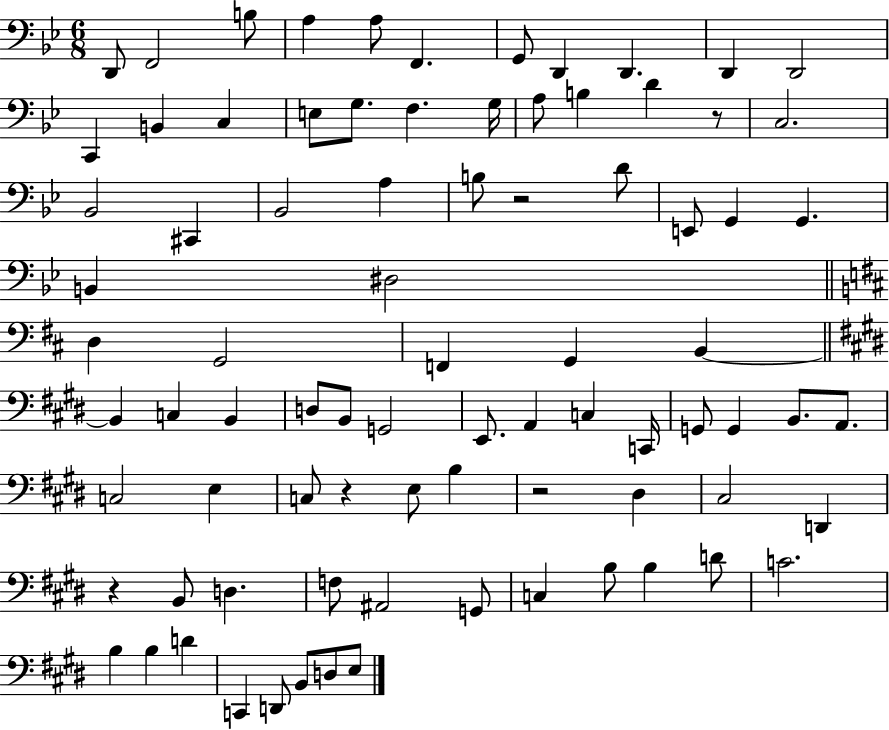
D2/e F2/h B3/e A3/q A3/e F2/q. G2/e D2/q D2/q. D2/q D2/h C2/q B2/q C3/q E3/e G3/e. F3/q. G3/s A3/e B3/q D4/q R/e C3/h. Bb2/h C#2/q Bb2/h A3/q B3/e R/h D4/e E2/e G2/q G2/q. B2/q D#3/h D3/q G2/h F2/q G2/q B2/q B2/q C3/q B2/q D3/e B2/e G2/h E2/e. A2/q C3/q C2/s G2/e G2/q B2/e. A2/e. C3/h E3/q C3/e R/q E3/e B3/q R/h D#3/q C#3/h D2/q R/q B2/e D3/q. F3/e A#2/h G2/e C3/q B3/e B3/q D4/e C4/h. B3/q B3/q D4/q C2/q D2/e B2/e D3/e E3/e